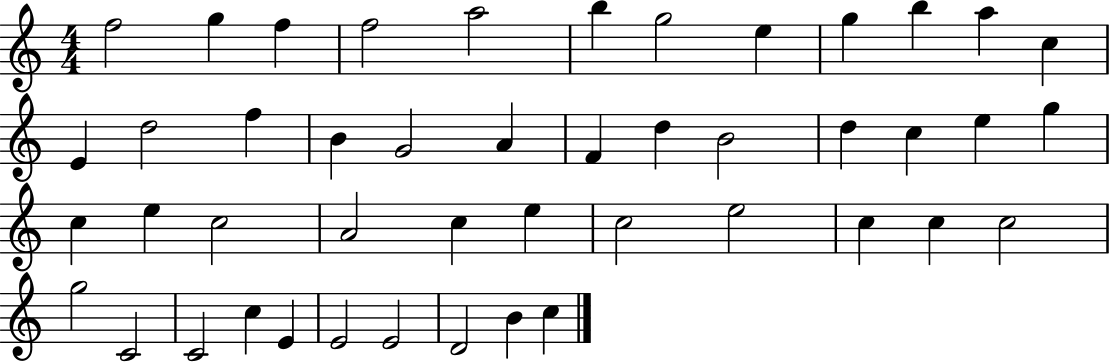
{
  \clef treble
  \numericTimeSignature
  \time 4/4
  \key c \major
  f''2 g''4 f''4 | f''2 a''2 | b''4 g''2 e''4 | g''4 b''4 a''4 c''4 | \break e'4 d''2 f''4 | b'4 g'2 a'4 | f'4 d''4 b'2 | d''4 c''4 e''4 g''4 | \break c''4 e''4 c''2 | a'2 c''4 e''4 | c''2 e''2 | c''4 c''4 c''2 | \break g''2 c'2 | c'2 c''4 e'4 | e'2 e'2 | d'2 b'4 c''4 | \break \bar "|."
}